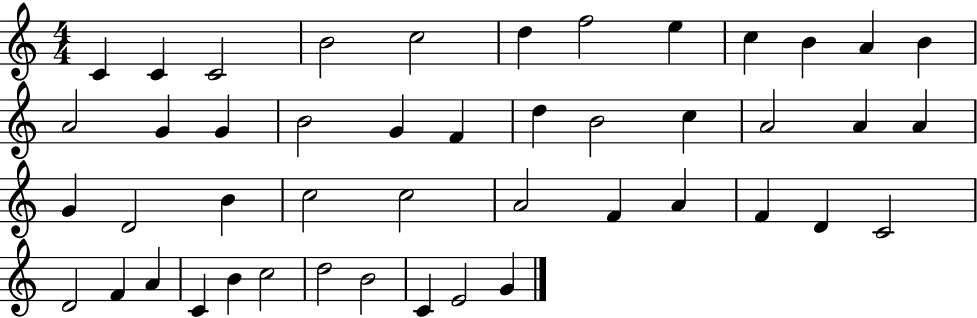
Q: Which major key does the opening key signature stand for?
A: C major